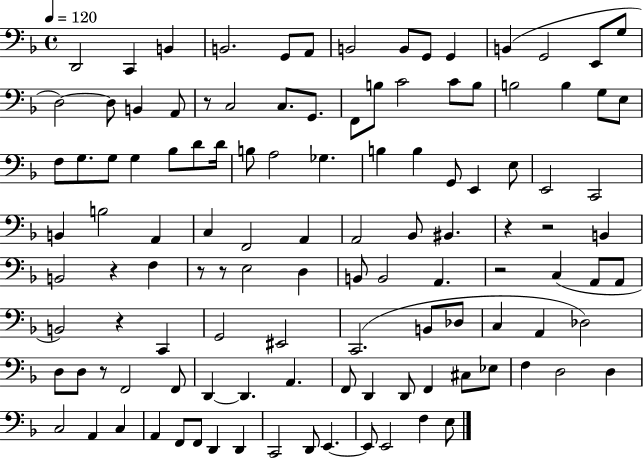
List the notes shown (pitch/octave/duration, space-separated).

D2/h C2/q B2/q B2/h. G2/e A2/e B2/h B2/e G2/e G2/q B2/q G2/h E2/e G3/e D3/h D3/e B2/q A2/e R/e C3/h C3/e. G2/e. F2/e B3/e C4/h C4/e B3/e B3/h B3/q G3/e E3/e F3/e G3/e. G3/e G3/q Bb3/e D4/e D4/s B3/e A3/h Gb3/q. B3/q B3/q G2/e E2/q E3/e E2/h C2/h B2/q B3/h A2/q C3/q F2/h A2/q A2/h Bb2/e B#2/q. R/q R/h B2/q B2/h R/q F3/q R/e R/e E3/h D3/q B2/e B2/h A2/q. R/h C3/q A2/e A2/e B2/h R/q C2/q G2/h E#2/h C2/h. B2/e Db3/e C3/q A2/q Db3/h D3/e D3/e R/e F2/h F2/e D2/q D2/q. A2/q. F2/e D2/q D2/e F2/q C#3/e Eb3/e F3/q D3/h D3/q C3/h A2/q C3/q A2/q F2/e F2/e D2/q D2/q C2/h D2/e E2/q. E2/e E2/h F3/q E3/e